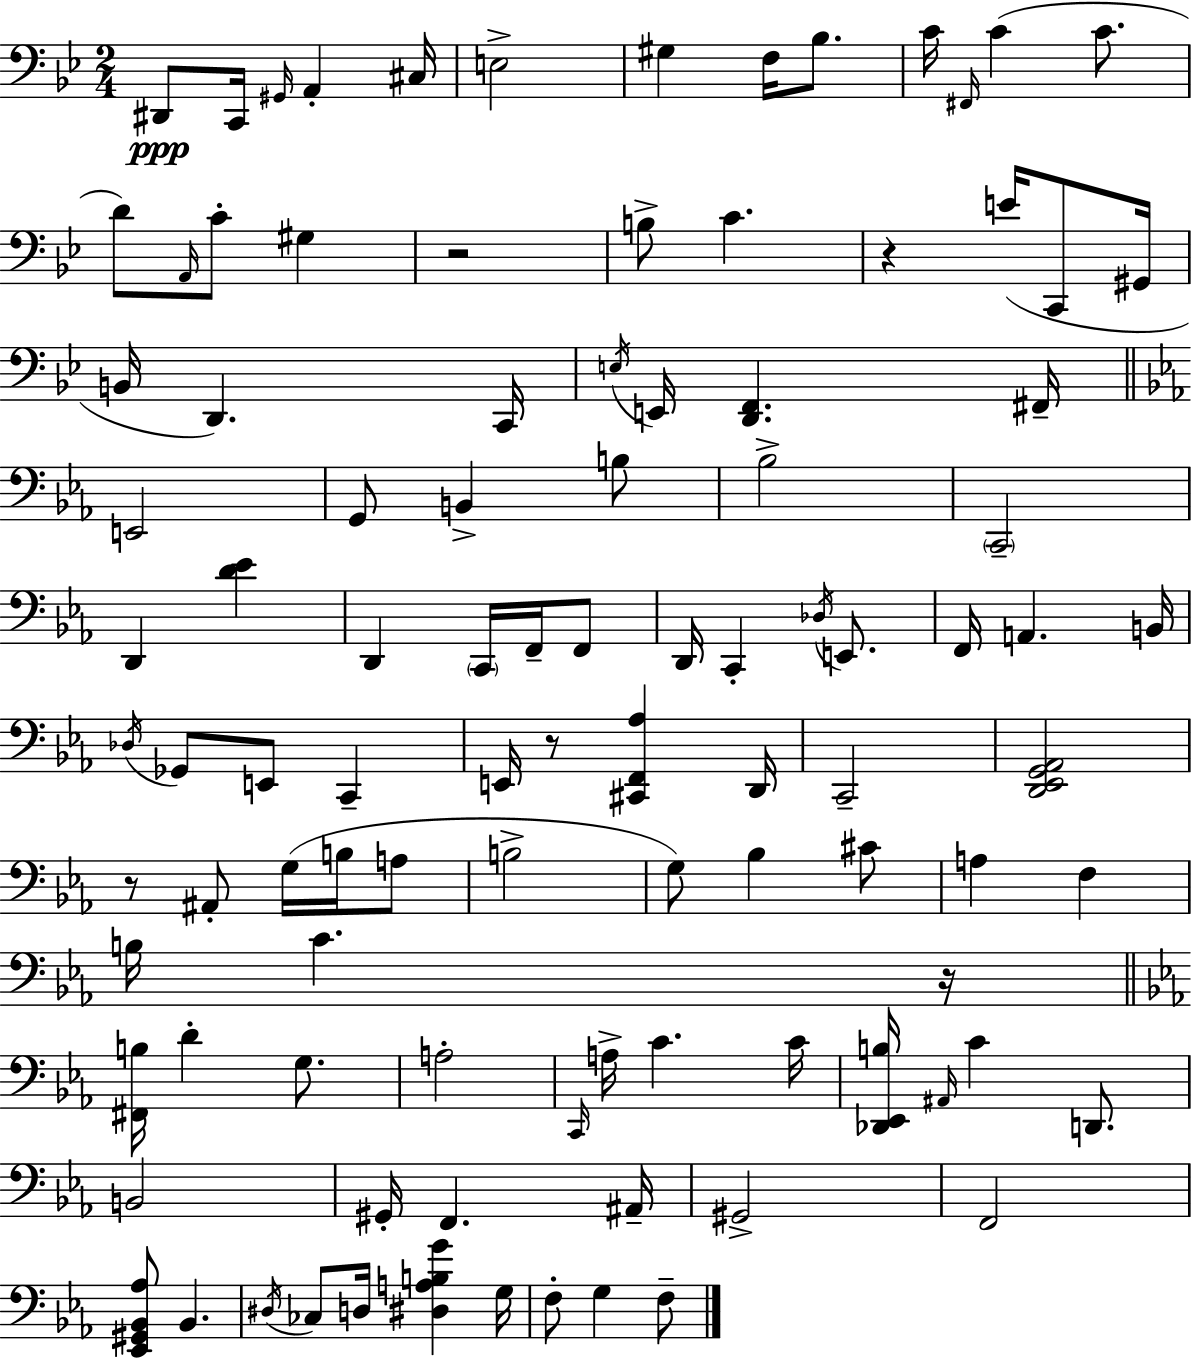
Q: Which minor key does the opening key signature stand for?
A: G minor